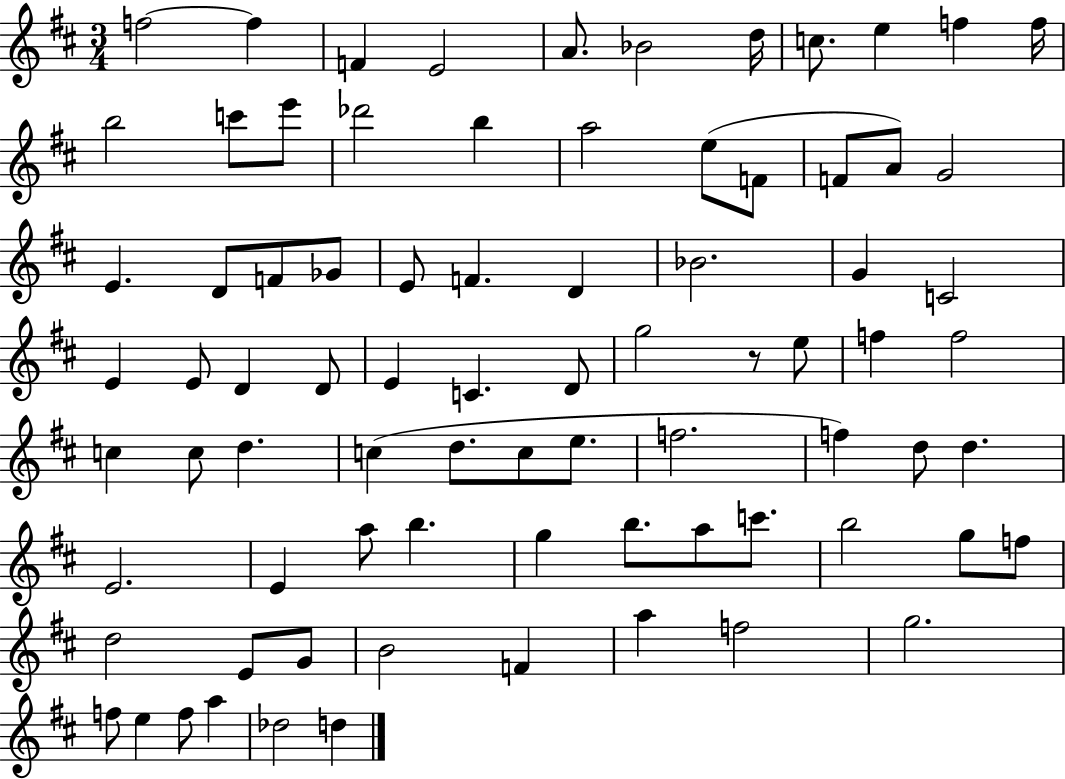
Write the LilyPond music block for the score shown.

{
  \clef treble
  \numericTimeSignature
  \time 3/4
  \key d \major
  f''2~ f''4 | f'4 e'2 | a'8. bes'2 d''16 | c''8. e''4 f''4 f''16 | \break b''2 c'''8 e'''8 | des'''2 b''4 | a''2 e''8( f'8 | f'8 a'8) g'2 | \break e'4. d'8 f'8 ges'8 | e'8 f'4. d'4 | bes'2. | g'4 c'2 | \break e'4 e'8 d'4 d'8 | e'4 c'4. d'8 | g''2 r8 e''8 | f''4 f''2 | \break c''4 c''8 d''4. | c''4( d''8. c''8 e''8. | f''2. | f''4) d''8 d''4. | \break e'2. | e'4 a''8 b''4. | g''4 b''8. a''8 c'''8. | b''2 g''8 f''8 | \break d''2 e'8 g'8 | b'2 f'4 | a''4 f''2 | g''2. | \break f''8 e''4 f''8 a''4 | des''2 d''4 | \bar "|."
}